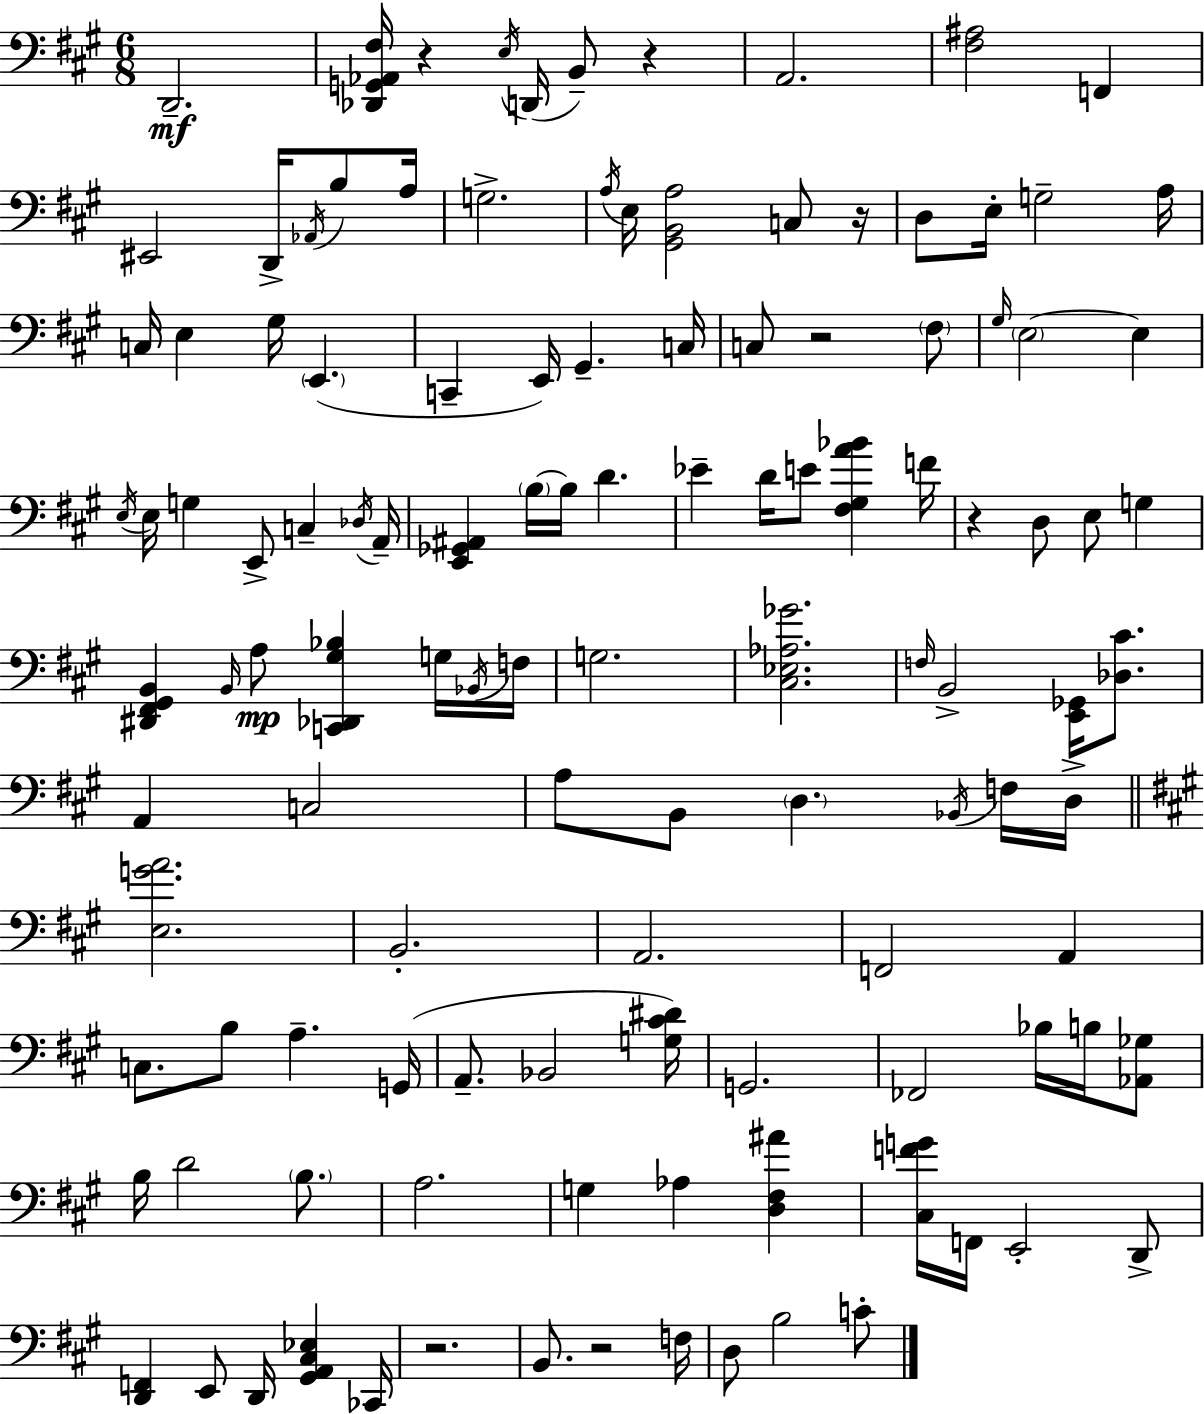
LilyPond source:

{
  \clef bass
  \numericTimeSignature
  \time 6/8
  \key a \major
  d,2.--\mf | <des, g, aes, fis>16 r4 \acciaccatura { e16 }( d,16 b,8--) r4 | a,2. | <fis ais>2 f,4 | \break eis,2 d,16-> \acciaccatura { aes,16 } b8 a16 | g2.-> | \acciaccatura { a16 } e16 <gis, b, a>2 c8 r16 | d8 e16-. g2-- a16 | \break c16 e4 gis16 \parenthesize e,4.( | c,4-- e,16) gis,4.-- c16 | c8 r2 \parenthesize fis8 | \grace { gis16 } \parenthesize e2~ e4 | \break \acciaccatura { e16 } e16 g4 e,8-> c4-- \acciaccatura { des16 } a,16-- | <e, ges, ais,>4 \parenthesize b16~ b16 d'4. | ees'4-- d'16 e'8 <fis gis a' bes'>4 f'16 | r4 d8 e8 g4 | \break <dis, fis, gis, b,>4 \grace { b,16 }\mp a8 <c, des, gis bes>4 g16 \acciaccatura { bes,16 } f16 | g2. | <cis ees aes ges'>2. | \grace { f16 } b,2-> <e, ges,>16 <des cis'>8. | \break a,4 c2 | a8 b,8 \parenthesize d4. \acciaccatura { bes,16 } f16 d16-> | \bar "||" \break \key a \major <e g' a'>2. | b,2.-. | a,2. | f,2 a,4 | \break c8. b8 a4.-- g,16( | a,8.-- bes,2 <g cis' dis'>16) | g,2. | fes,2 bes16 b16 <aes, ges>8 | \break b16 d'2 \parenthesize b8. | a2. | g4 aes4 <d fis ais'>4 | <cis f' g'>16 f,16 e,2-. d,8-> | \break <d, f,>4 e,8 d,16 <gis, a, cis ees>4 ces,16 | r2. | b,8. r2 f16 | d8 b2 c'8-. | \break \bar "|."
}